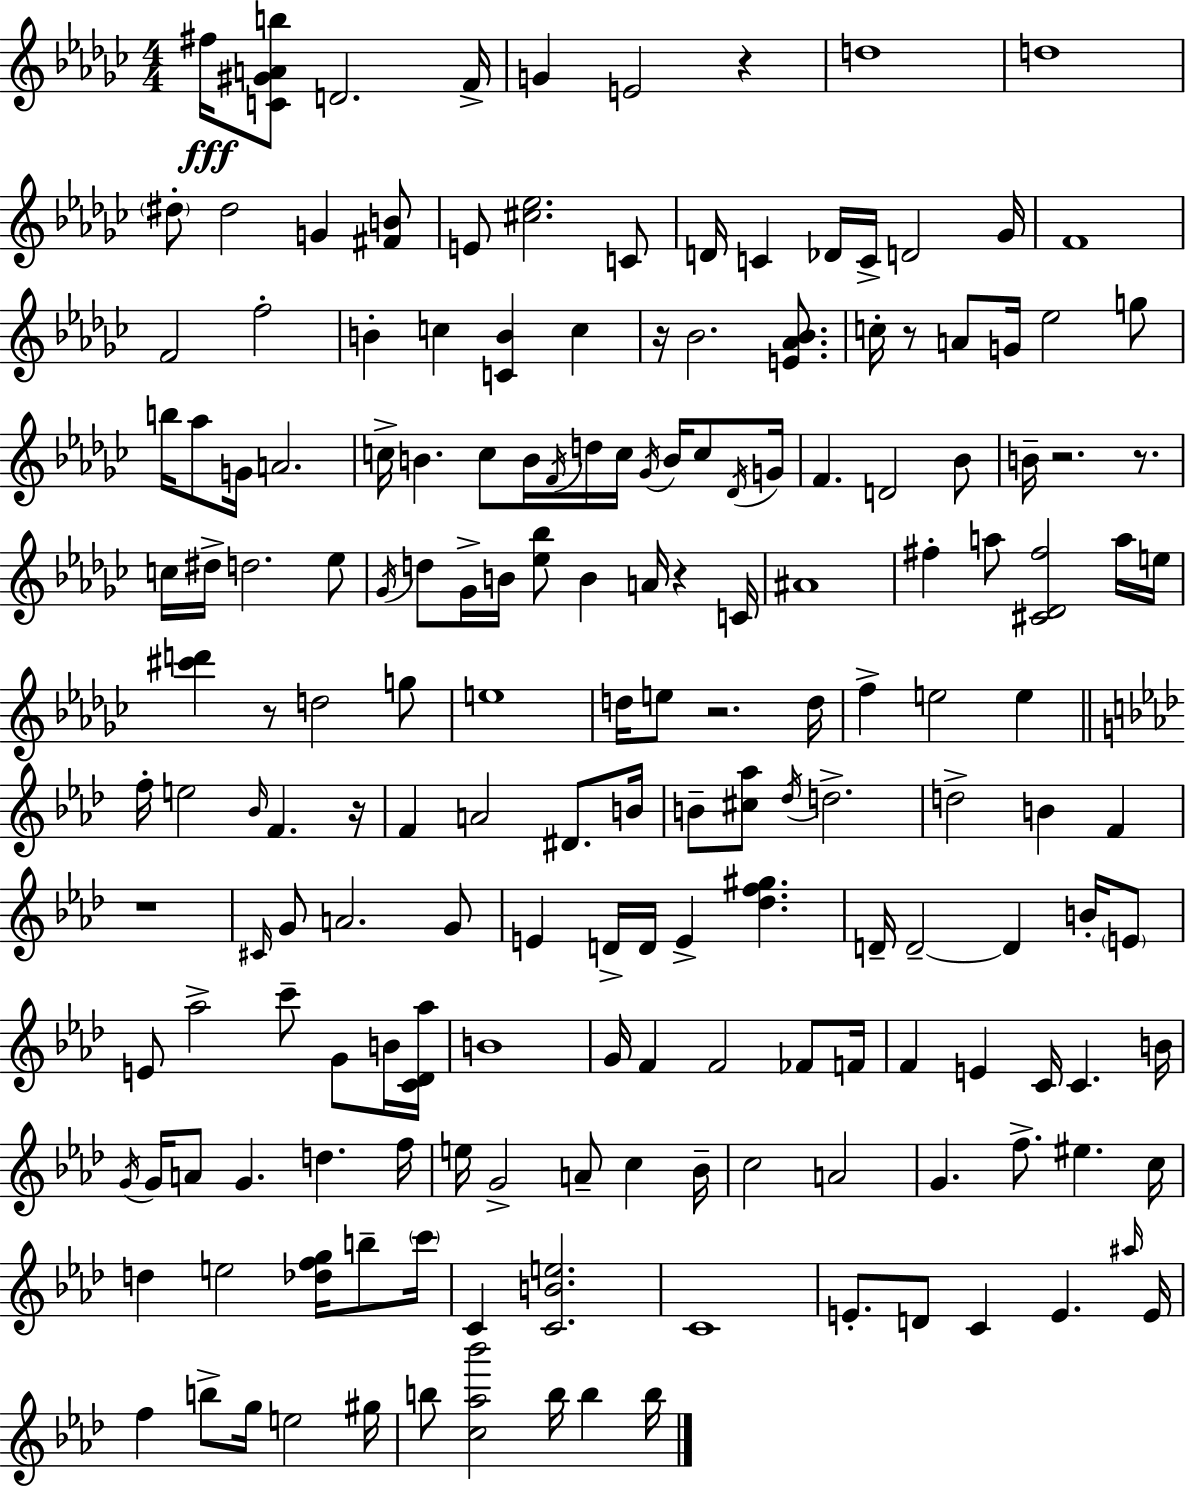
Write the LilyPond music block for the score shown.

{
  \clef treble
  \numericTimeSignature
  \time 4/4
  \key ees \minor
  fis''16\fff <c' gis' a' b''>8 d'2. f'16-> | g'4 e'2 r4 | d''1 | d''1 | \break \parenthesize dis''8-. dis''2 g'4 <fis' b'>8 | e'8 <cis'' ees''>2. c'8 | d'16 c'4 des'16 c'16-> d'2 ges'16 | f'1 | \break f'2 f''2-. | b'4-. c''4 <c' b'>4 c''4 | r16 bes'2. <e' aes' bes'>8. | c''16-. r8 a'8 g'16 ees''2 g''8 | \break b''16 aes''8 g'16 a'2. | c''16-> b'4. c''8 b'16 \acciaccatura { f'16 } d''16 c''16 \acciaccatura { ges'16 } b'16 c''8 \acciaccatura { des'16 } g'16 | f'4. d'2 bes'8 | b'16-- r2. r8. | \break c''16 dis''16-> d''2. ees''8 | \acciaccatura { ges'16 } d''8 ges'16-> b'16 <ees'' bes''>8 b'4 a'16 r4 c'16 | ais'1 | fis''4-. a''8 <cis' des' fis''>2 a''16 e''16 | \break <cis''' d'''>4 r8 d''2 g''8 | e''1 | d''16 e''8 r2. d''16 | f''4-> e''2 e''4 | \break \bar "||" \break \key f \minor f''16-. e''2 \grace { bes'16 } f'4. r16 | f'4 a'2 dis'8. b'16 | b'8-- <cis'' aes''>8 \acciaccatura { des''16 } d''2.-> | d''2-> b'4 f'4 | \break r1 | \grace { cis'16 } g'8 a'2. g'8 | e'4 d'16-> d'16 e'4-> <des'' f'' gis''>4. | d'16-- d'2--~ d'4 b'16-. \parenthesize e'8 | \break e'8 aes''2-> c'''8-- g'8 b'16 <c' des' aes''>16 | b'1 | g'16 f'4 f'2 fes'8 f'16 | f'4 e'4 c'16 c'4. b'16 | \break \acciaccatura { g'16 } g'16 a'8 g'4. d''4. f''16 | e''16 g'2-> a'8-- c''4 bes'16-- | c''2 a'2 | g'4. f''8.-> eis''4. c''16 | \break d''4 e''2 <des'' f'' g''>16 b''8-- \parenthesize c'''16 | c'4 <c' b' e''>2. | c'1 | e'8.-. d'8 c'4 e'4. \grace { ais''16 } e'16 | \break f''4 b''8-> g''16 e''2 gis''16 | b''8 <c'' aes'' bes'''>2 b''16 b''4 b''16 | \bar "|."
}